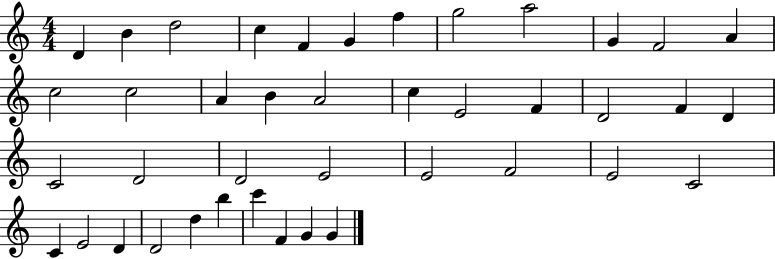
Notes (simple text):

D4/q B4/q D5/h C5/q F4/q G4/q F5/q G5/h A5/h G4/q F4/h A4/q C5/h C5/h A4/q B4/q A4/h C5/q E4/h F4/q D4/h F4/q D4/q C4/h D4/h D4/h E4/h E4/h F4/h E4/h C4/h C4/q E4/h D4/q D4/h D5/q B5/q C6/q F4/q G4/q G4/q